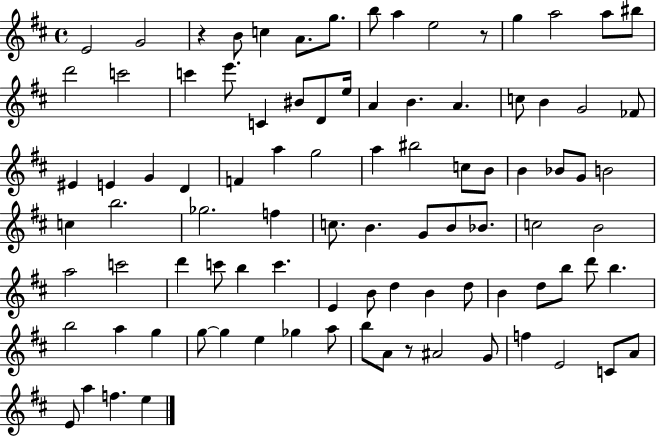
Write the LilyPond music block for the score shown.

{
  \clef treble
  \time 4/4
  \defaultTimeSignature
  \key d \major
  e'2 g'2 | r4 b'8 c''4 a'8. g''8. | b''8 a''4 e''2 r8 | g''4 a''2 a''8 bis''8 | \break d'''2 c'''2 | c'''4 e'''8. c'4 bis'8 d'8 e''16 | a'4 b'4. a'4. | c''8 b'4 g'2 fes'8 | \break eis'4 e'4 g'4 d'4 | f'4 a''4 g''2 | a''4 bis''2 c''8 b'8 | b'4 bes'8 g'8 b'2 | \break c''4 b''2. | ges''2. f''4 | c''8. b'4. g'8 b'8 bes'8. | c''2 b'2 | \break a''2 c'''2 | d'''4 c'''8 b''4 c'''4. | e'4 b'8 d''4 b'4 d''8 | b'4 d''8 b''8 d'''8 b''4. | \break b''2 a''4 g''4 | g''8~ g''4 e''4 ges''4 a''8 | b''8 a'8 r8 ais'2 g'8 | f''4 e'2 c'8 a'8 | \break e'8 a''4 f''4. e''4 | \bar "|."
}